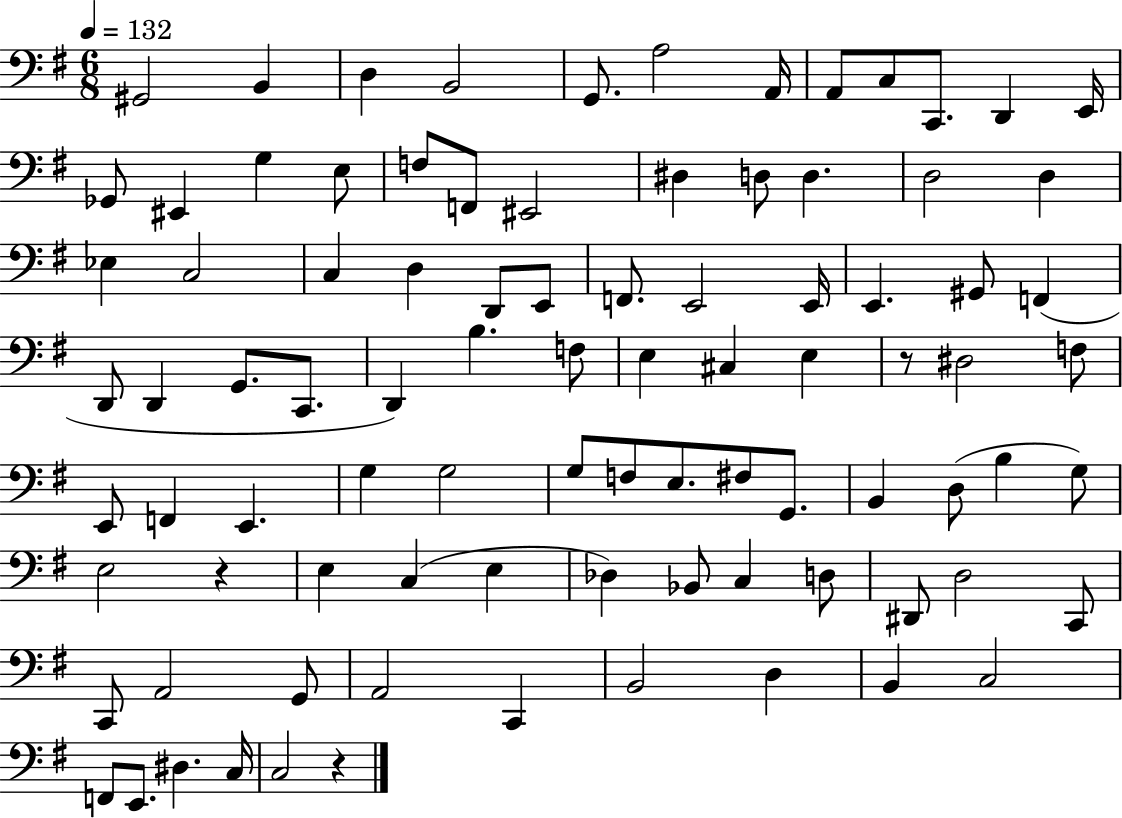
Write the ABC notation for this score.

X:1
T:
M:6/8
L:1/8
Q:1/4=132
K:G clef=bass
^G,,4 B,,2 | D,2 B,,4 | G,,3/2 A,4 A,,/2 | A,, C, C,,3/2 D,,2 E,,/2 |
_G,, ^E,,2 =G,2 =E, | =F, =F,, ^E,,4 | ^D,2 =D, =D,3 | D,4 D,2 |
_E,2 C,4 | C,2 D,2 D,, E,, | =F,,3/2 E,,4 E,,/2 | E,,3 ^G,, (=F,,2 |
D,, D,,2 G,,3/2 C,,3/2 | D,,2) B,3 =F, | E,2 ^C,2 E,2 | z ^D,4 =F, |
E,, =F,,2 E,,3 | G,2 G,4 | G, =F, E,3/2 ^F, G,,3/2 | B,,2 (D, B,2 G,) |
E,4 z2 | E,2 (C,2 E,2 | _D,2) _B,, C,2 =D, | ^D,, =D,4 C,, |
C,, A,,4 G,, | A,,4 C,,2 | B,,4 D,2 | B,,2 C,4 |
=F,, E,,3/2 ^D,3 C,/2 | C,4 z2 |]